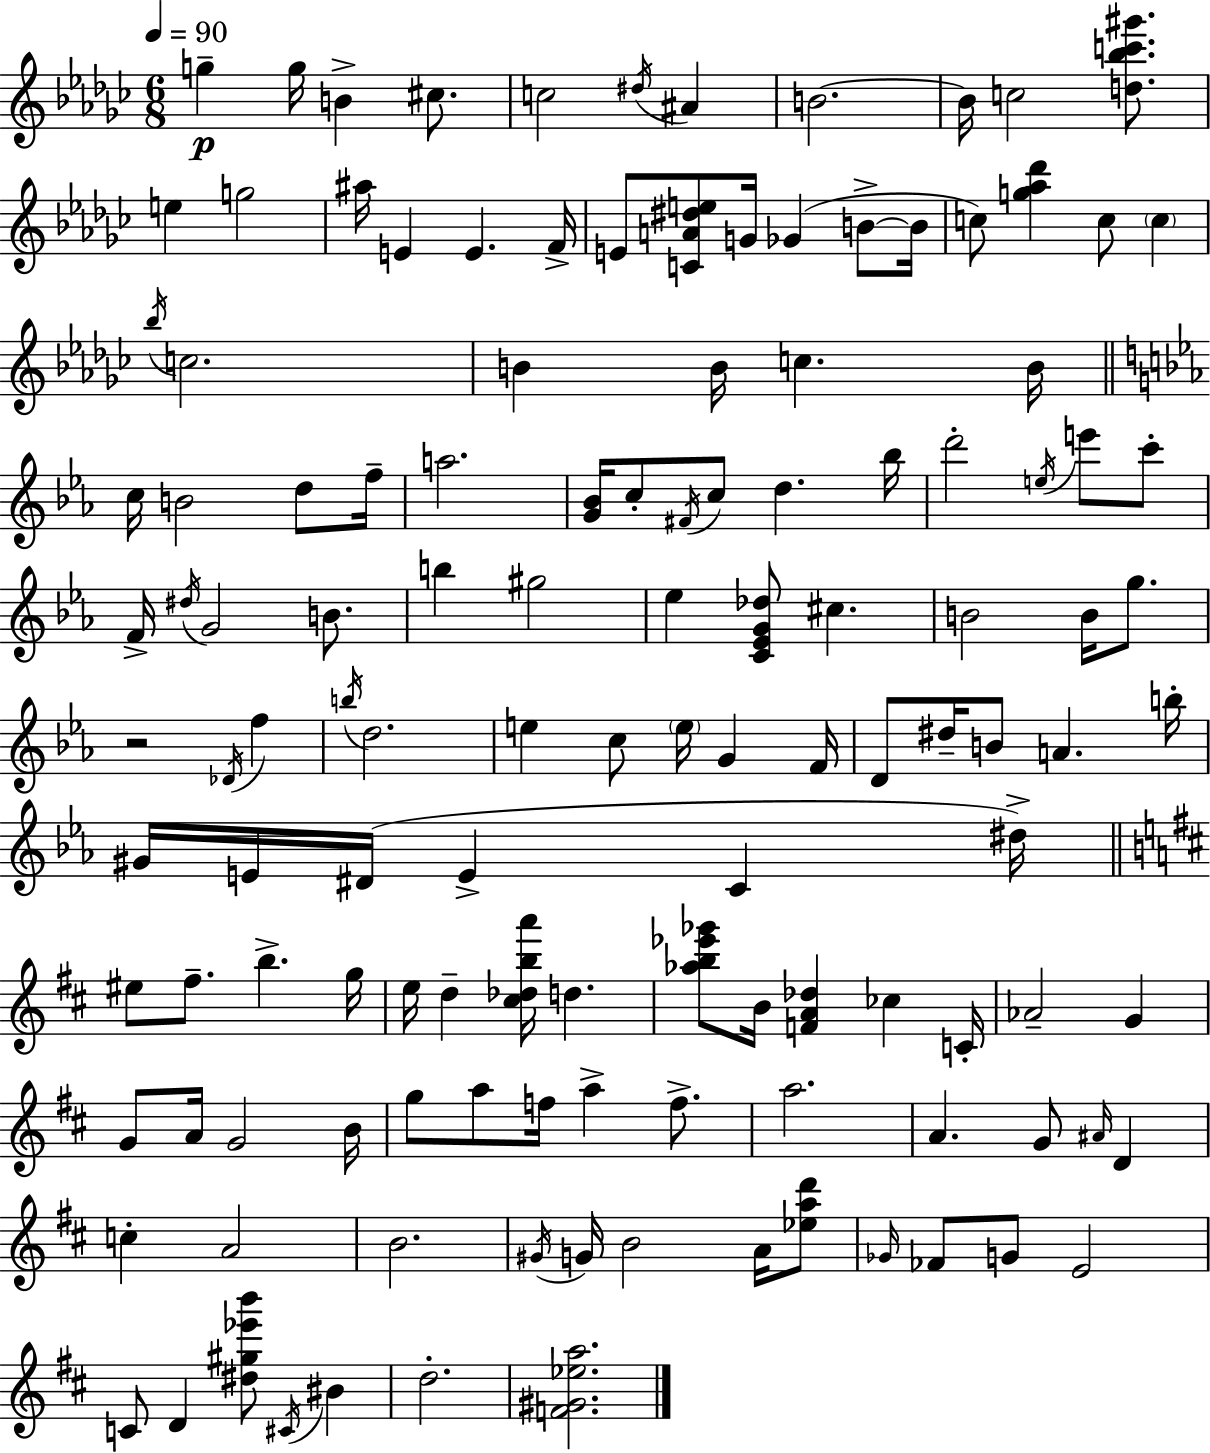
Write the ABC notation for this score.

X:1
T:
M:6/8
L:1/8
Q:1/4=90
K:Ebm
!p!!tenuto!=g2 =g/2 !accent!=B2 ^c3/2 | =c4 {/^d/2} ^A2 | =B6- | =B/2 =c4 [=d_b=c'^g']3/2 |
=e2 =g4 | ^a/2 =E2 =E3 !accent!F/2 | =E [=C=A^d=e] =G/2 (_G2 !accent!=B- =B/2 | =c) [=gad']2 =c =c2 |
{/b/2} =c6 | =B2 =B/2 =c3 =B/2 ||
K:Cm
c/2 =B4 d !tenuto!f/2 | =a6 | [GB]/2 .c {/^F/2} c d3 b/2 | .d'4 {/=e/2} =e' .c' |
!accent!F/2 {/^d/2} G4 =B3/2 | =b2 ^g4 | e2 [CEG_d] ^c3 | =B4 =B/2 g3/2 |
z4 {/_D/2} f2 | {/=b/2} d6 | =e2 c =e/2 G2 F/2 | D !tenuto!^d/2 =B =A3 .=b/2 |
^G/2 =E/2 (^D/2 !accent!=E2 C2 !accent!^d/2) ||
K:D
^e !tenuto!f3/2 !accent!b3 g/2 | e/2 !tenuto!d2 [c_dba']/2 =d3 | [_ab_e'_g'] B/2 [=F=A_d]2 _c2 .=C/2 | !tenuto!_A4 G2 |
G A/2 G4 B/2 | g a =f/2 !accent!a2 !accent!=f3/2 | a6 | A3 G {^A/2} D2 |
.=c2 A4 | B6 | {/^G/2} =G/2 B4 A/2 [_ead'] | {_G/2} _F =G E4 |
=C D2 [^d^g_e'b'] {/^C/2} ^B2 | .d6 | [=F^G_ea]6 |]